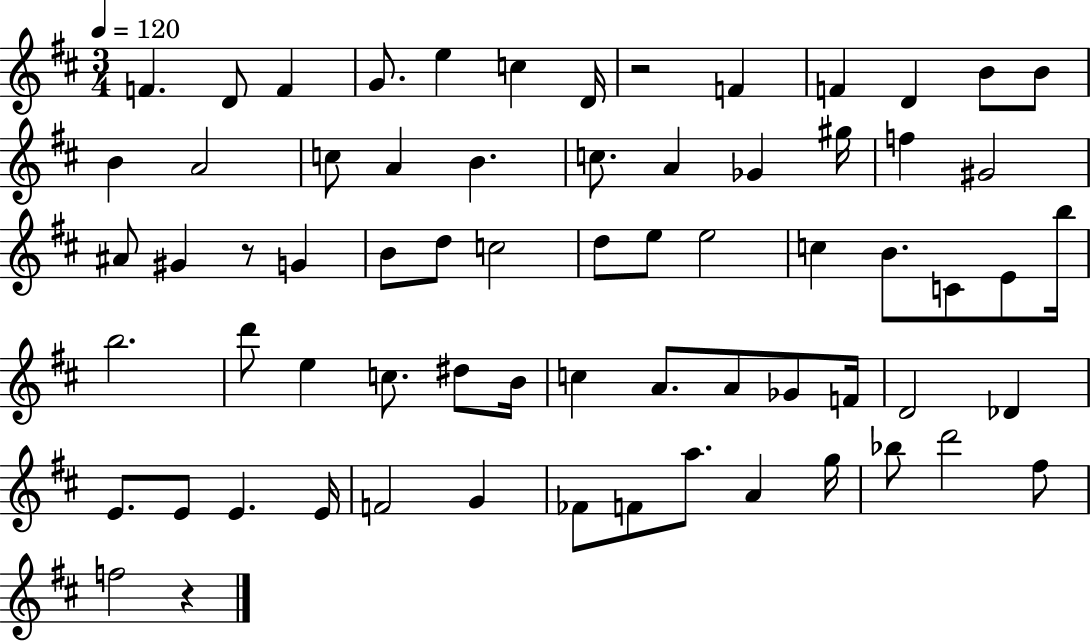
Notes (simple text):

F4/q. D4/e F4/q G4/e. E5/q C5/q D4/s R/h F4/q F4/q D4/q B4/e B4/e B4/q A4/h C5/e A4/q B4/q. C5/e. A4/q Gb4/q G#5/s F5/q G#4/h A#4/e G#4/q R/e G4/q B4/e D5/e C5/h D5/e E5/e E5/h C5/q B4/e. C4/e E4/e B5/s B5/h. D6/e E5/q C5/e. D#5/e B4/s C5/q A4/e. A4/e Gb4/e F4/s D4/h Db4/q E4/e. E4/e E4/q. E4/s F4/h G4/q Fb4/e F4/e A5/e. A4/q G5/s Bb5/e D6/h F#5/e F5/h R/q